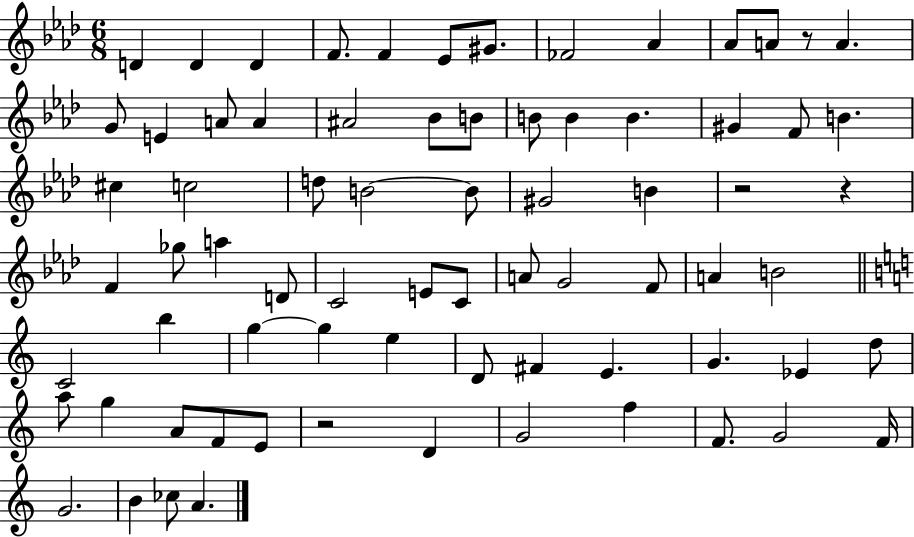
D4/q D4/q D4/q F4/e. F4/q Eb4/e G#4/e. Fb4/h Ab4/q Ab4/e A4/e R/e A4/q. G4/e E4/q A4/e A4/q A#4/h Bb4/e B4/e B4/e B4/q B4/q. G#4/q F4/e B4/q. C#5/q C5/h D5/e B4/h B4/e G#4/h B4/q R/h R/q F4/q Gb5/e A5/q D4/e C4/h E4/e C4/e A4/e G4/h F4/e A4/q B4/h C4/h B5/q G5/q G5/q E5/q D4/e F#4/q E4/q. G4/q. Eb4/q D5/e A5/e G5/q A4/e F4/e E4/e R/h D4/q G4/h F5/q F4/e. G4/h F4/s G4/h. B4/q Cb5/e A4/q.